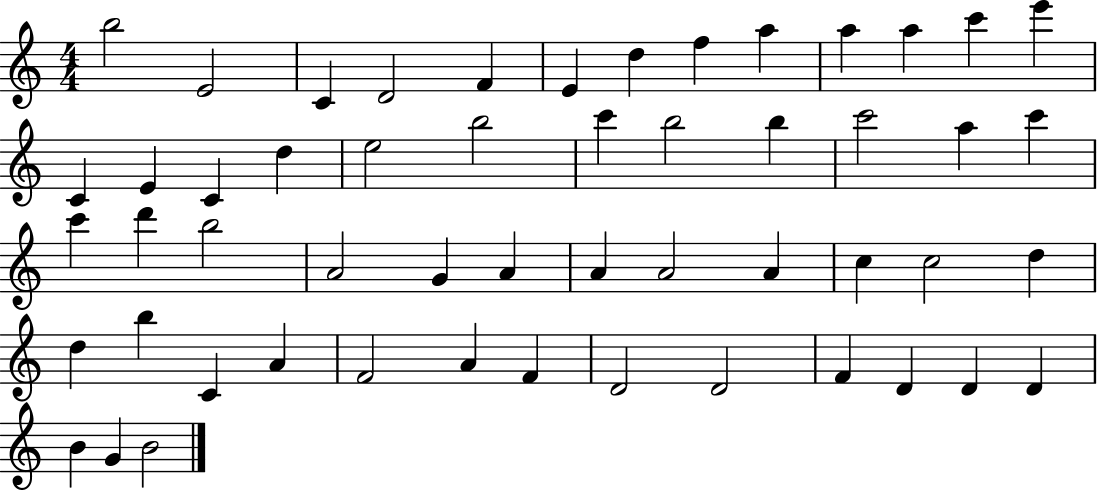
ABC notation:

X:1
T:
M:4/4
L:1/8
K:C
b4 E4 | C2 D4 F2 | E2 d2 f2 a2 | a2 a2 c'2 e'2 |
C2 E2 C2 d2 | e4 b4 | c'2 b4 b2 | c'4 a2 c'2 |
c'2 d'2 b4 | A4 G2 A2 | A2 A4 A2 | c2 c4 d2 |
d2 b2 C2 A2 | F4 A2 F2 | D4 D4 | F2 D2 D2 D2 |
B2 G2 B4 |]